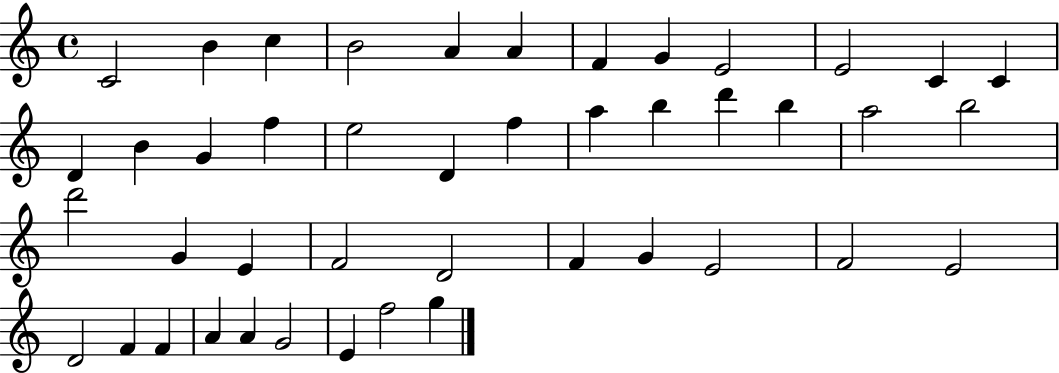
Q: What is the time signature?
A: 4/4